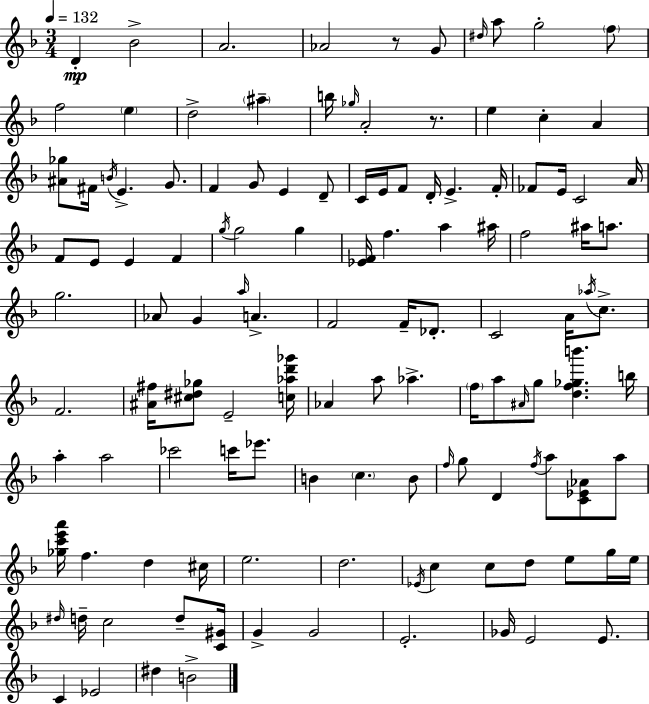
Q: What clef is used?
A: treble